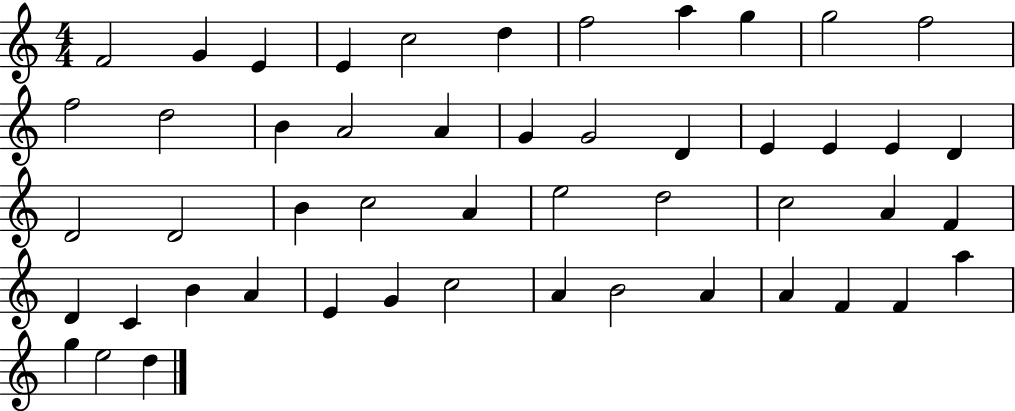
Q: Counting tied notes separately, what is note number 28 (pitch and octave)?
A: A4